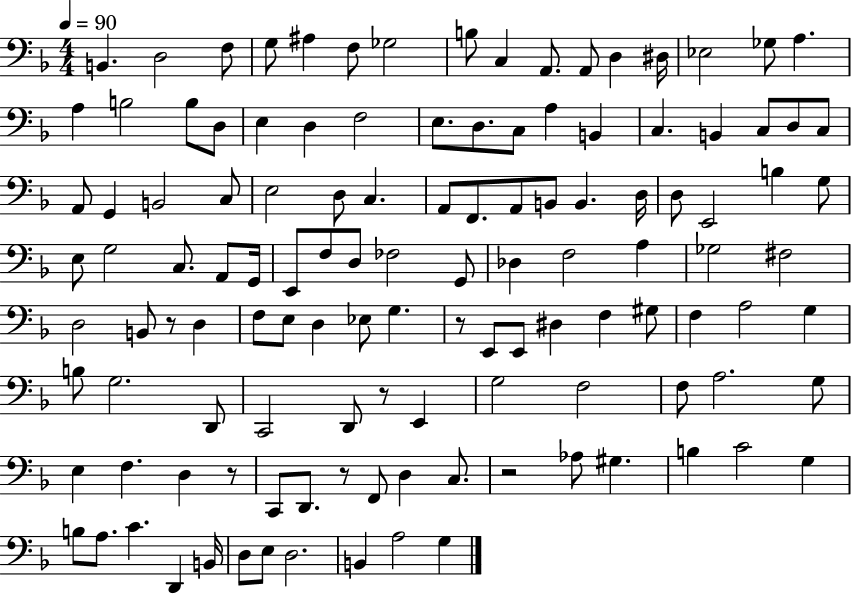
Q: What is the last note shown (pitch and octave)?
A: G3